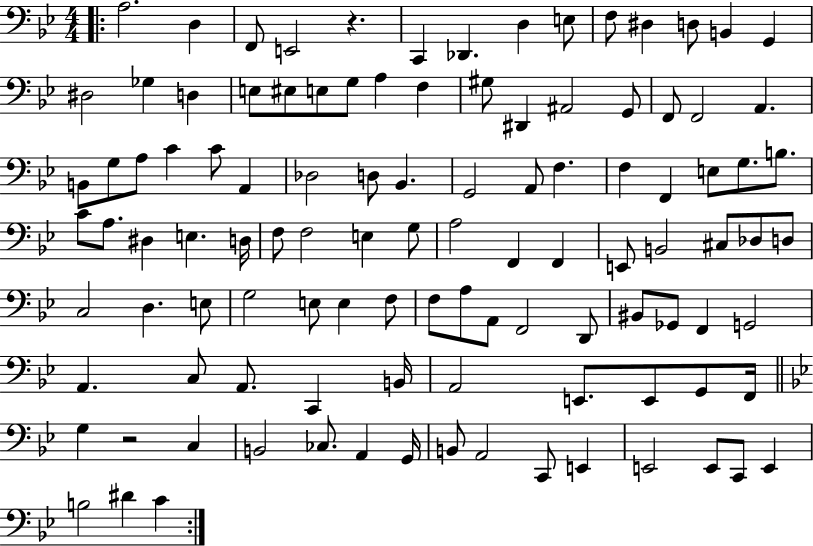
{
  \clef bass
  \numericTimeSignature
  \time 4/4
  \key bes \major
  \repeat volta 2 { \bar ".|:" a2. d4 | f,8 e,2 r4. | c,4 des,4. d4 e8 | f8 dis4 d8 b,4 g,4 | \break dis2 ges4 d4 | e8 eis8 e8 g8 a4 f4 | gis8 dis,4 ais,2 g,8 | f,8 f,2 a,4. | \break b,8 g8 a8 c'4 c'8 a,4 | des2 d8 bes,4. | g,2 a,8 f4. | f4 f,4 e8 g8. b8. | \break c'8 a8. dis4 e4. d16 | f8 f2 e4 g8 | a2 f,4 f,4 | e,8 b,2 cis8 des8 d8 | \break c2 d4. e8 | g2 e8 e4 f8 | f8 a8 a,8 f,2 d,8 | bis,8 ges,8 f,4 g,2 | \break a,4. c8 a,8. c,4 b,16 | a,2 e,8. e,8 g,8 f,16 | \bar "||" \break \key g \minor g4 r2 c4 | b,2 ces8. a,4 g,16 | b,8 a,2 c,8 e,4 | e,2 e,8 c,8 e,4 | \break b2 dis'4 c'4 | }
}